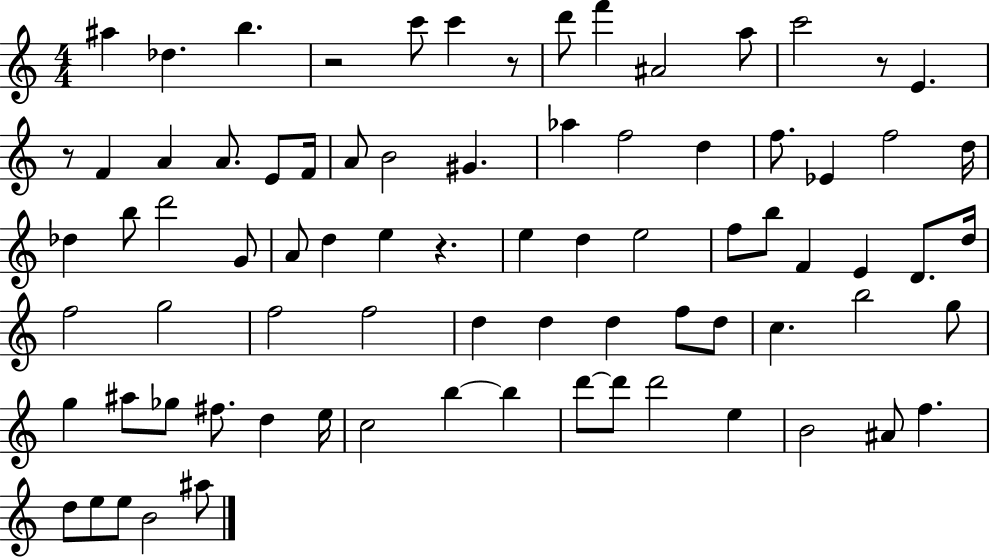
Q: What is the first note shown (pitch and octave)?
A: A#5